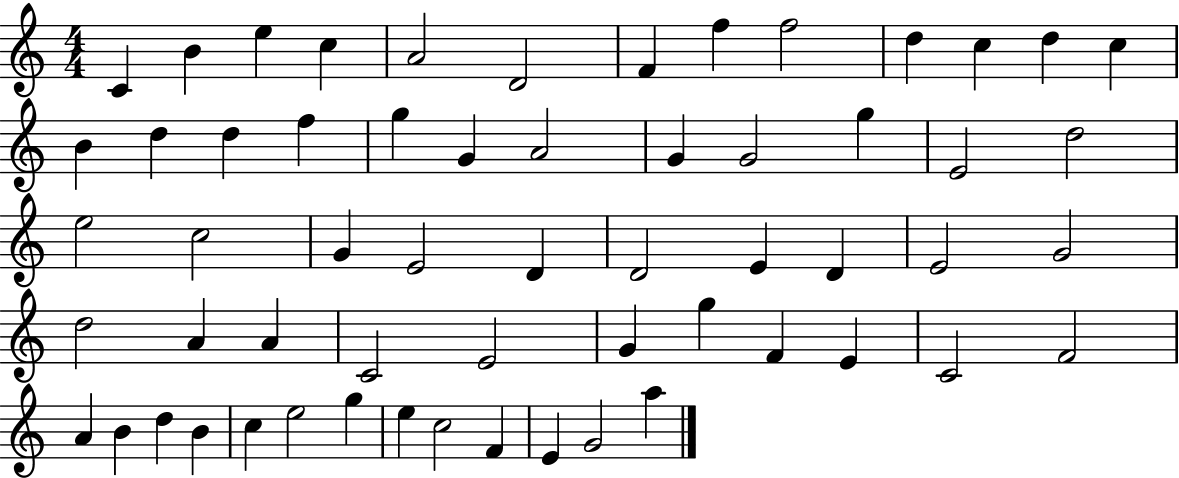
X:1
T:
M:4/4
L:1/8
K:C
C2 B2 e2 c2 | A4 D4 | F2 f2 f4 | d2 c2 d2 c2 |
B2 d2 d2 f2 | g2 G2 A4 | G2 G4 g2 | E4 d4 |
e4 c4 | G2 E4 D2 | D4 E2 D2 | E4 G4 |
d4 A2 A2 | C4 E4 | G2 g2 F2 E2 | C4 F4 |
A2 B2 d2 B2 | c2 e4 g2 | e2 c4 F2 | E2 G4 a2 |]